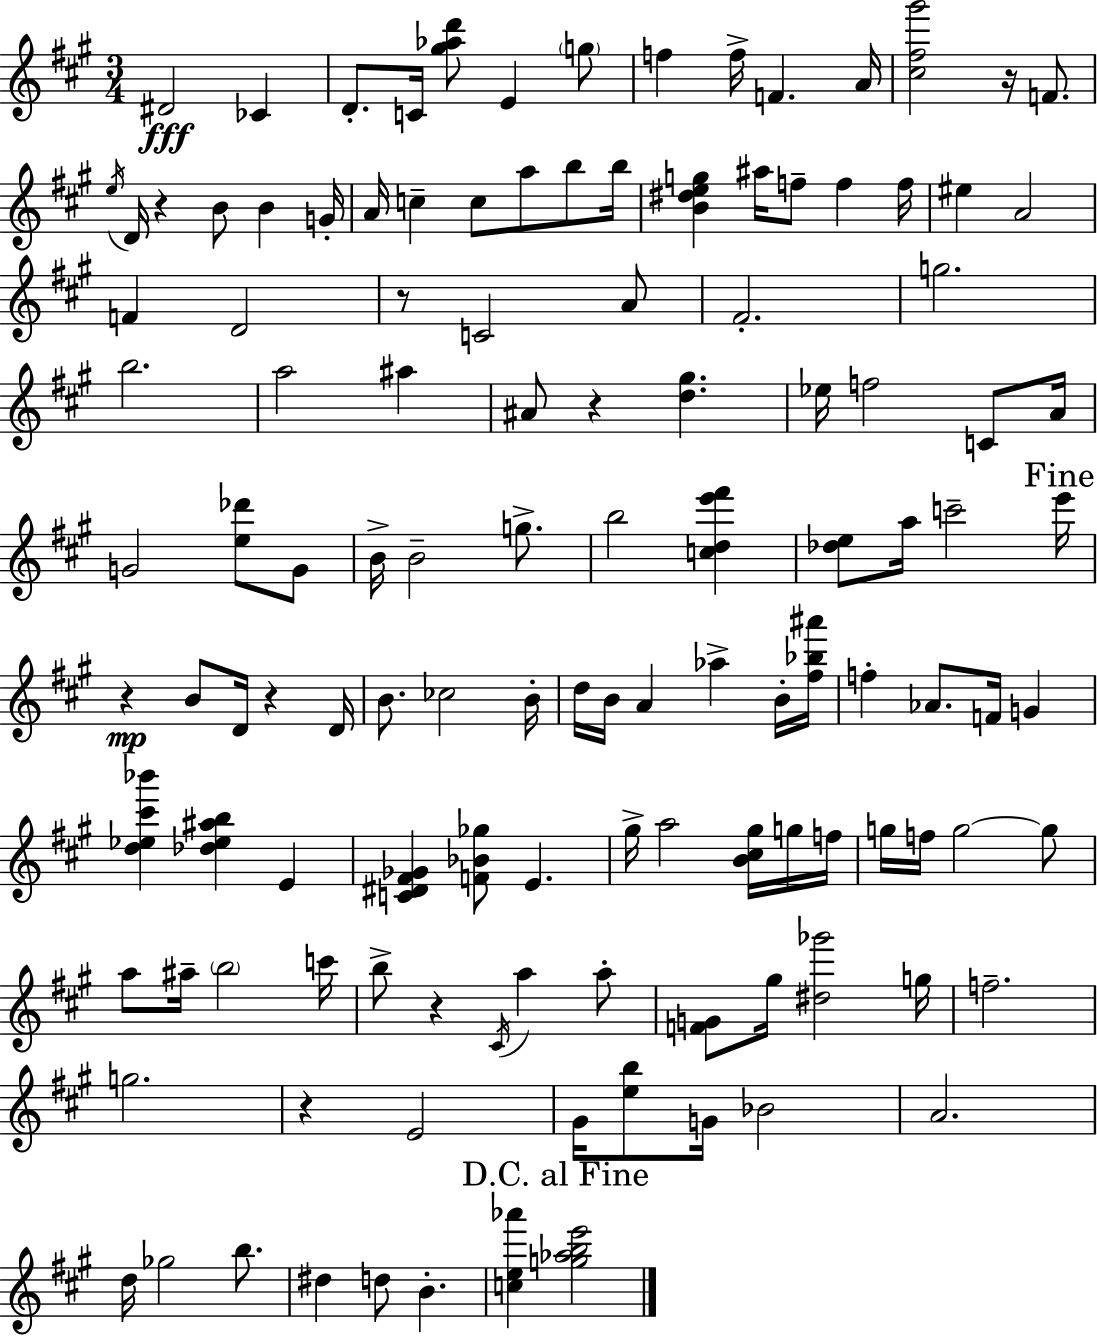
X:1
T:
M:3/4
L:1/8
K:A
!fff!^D4 _C2 | .D3/2 =C/2 [g_ad'] E2 =g | =f2 !accent!=f/2 =F3 A/2 | [cfg']4 z/2 =F3/2 |
{/e/2} D/2 z2 B B2 .=G/2 | A/2 !tenuto!=c2 =c a b b/2 | [B^de=g]2 ^a/2 !tenuto!=f =f2 =f/2 | ^e2 A4 |
=F2 D4 | z =C4 A | .F6 | =g6 |
b6 | a4 ^a2 | ^A z2 [dg]3 | _e/2 =f4 =C A/2 |
=G4 [e_d'] =G | !accent!B/2 !tenuto!B4 !accent!=g3/2 | b4 [=cde'f']2 | [_de] a/2 !tenuto!=c'4 e'/2 "^Fine"|
!mp!z2 B D/2 z2 D/2 | B3/2 _c4 .B/2 | d/2 B/2 A2 !accent!_a2 .B/2 [f_b^a']/2 | .=f2 _A3/2 =F/2 =G2 |
[d_ec'_b']2 [_d_e^a=b]2 =E2 | [=C^DF_G]2 [=F_B_g] E3 | !accent!g/2 a4 [Bcg]/2 =g/2 =f/2 | =g/2 =f/2 =g4- =g |
a !tenuto!^a/2 b4 =c'/2 | !accent!b z2 {/C/2} a2 .a | [=F=G] ^g/2 [^d_g']4 =g/2 | !tenuto!=f6 |
=g6 | z2 E4 | G/2 [eb] =G/2 _B4 | A6 |
d/2 _g4 b3/2 | ^d2 =d .B3 | [=ce_a']2 [=g_abe']4 "^D.C. al Fine"|]